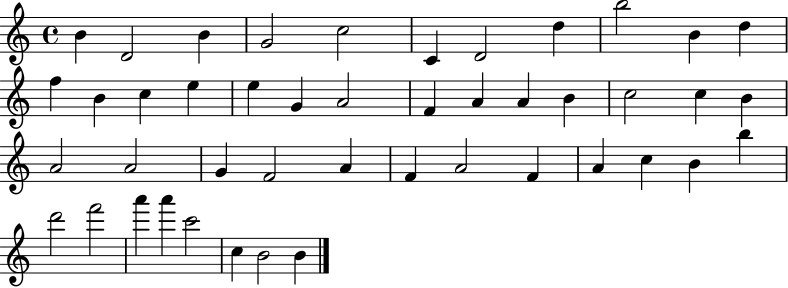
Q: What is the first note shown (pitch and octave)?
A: B4